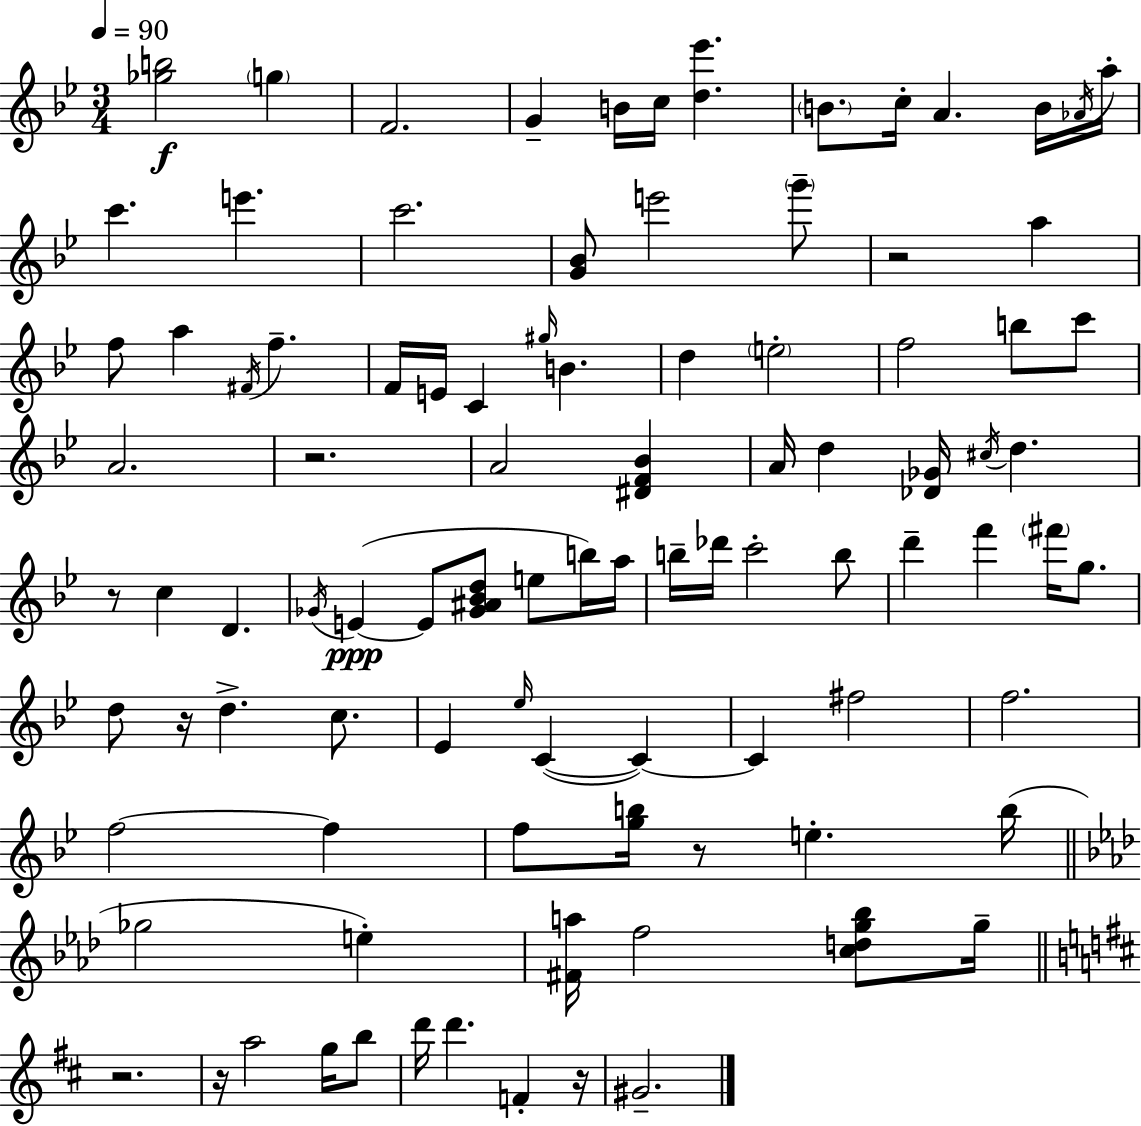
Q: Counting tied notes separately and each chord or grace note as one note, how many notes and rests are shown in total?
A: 96